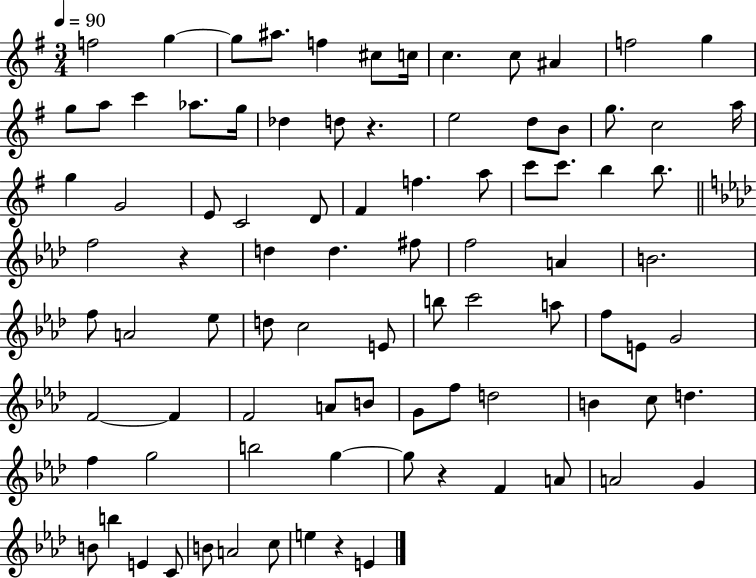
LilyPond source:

{
  \clef treble
  \numericTimeSignature
  \time 3/4
  \key g \major
  \tempo 4 = 90
  f''2 g''4~ | g''8 ais''8. f''4 cis''8 c''16 | c''4. c''8 ais'4 | f''2 g''4 | \break g''8 a''8 c'''4 aes''8. g''16 | des''4 d''8 r4. | e''2 d''8 b'8 | g''8. c''2 a''16 | \break g''4 g'2 | e'8 c'2 d'8 | fis'4 f''4. a''8 | c'''8 c'''8. b''4 b''8. | \break \bar "||" \break \key aes \major f''2 r4 | d''4 d''4. fis''8 | f''2 a'4 | b'2. | \break f''8 a'2 ees''8 | d''8 c''2 e'8 | b''8 c'''2 a''8 | f''8 e'8 g'2 | \break f'2~ f'4 | f'2 a'8 b'8 | g'8 f''8 d''2 | b'4 c''8 d''4. | \break f''4 g''2 | b''2 g''4~ | g''8 r4 f'4 a'8 | a'2 g'4 | \break b'8 b''4 e'4 c'8 | b'8 a'2 c''8 | e''4 r4 e'4 | \bar "|."
}